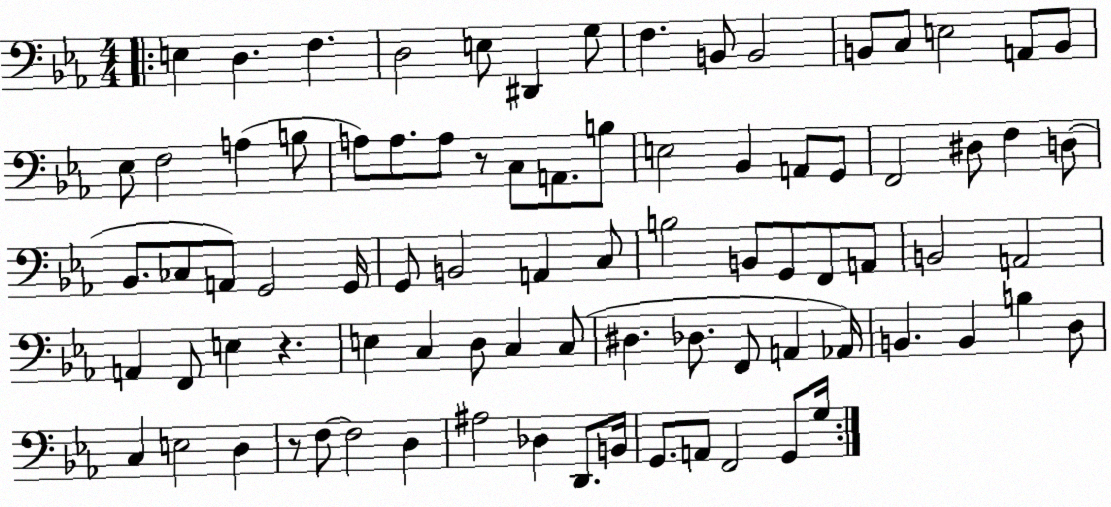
X:1
T:
M:4/4
L:1/8
K:Eb clef=bass
|: =E,2 D,3 F,3 | D,4 =E, ^D,,2 G, | F,3 =B,, =B,,4 | =B,, C, =E,4 =A,, =B,, |
E, F,4 (=A,2 =B, | =A,) =A,3/2 =A, z C, =A,,3/2 =B, | =E,4 B,,2 =A,, G,, | F,,4 ^D, F,2 (=D, |
B,,3/2 _C, =A,,) G,,4 G,,/2 | G,, =B,,4 =A,,2 C, | =B,4 =B,, G,, F,, =A,, | =B,,4 =A,,4 |
=A,,2 F,, =E,2 z3 | =E,2 C,2 D, C,2 (C, | ^D,3 _D,3/2 F,, =A,,2 _A,,/2) | =B,,3 =B,,2 =B,2 D, |
C,2 =E,4 D,2 | z F,- F,4 D,2 | ^A,4 _D,2 =D,,3/2 =B,,/2 | G,,3/2 =A,, F,,4 G,, G,/2 :|